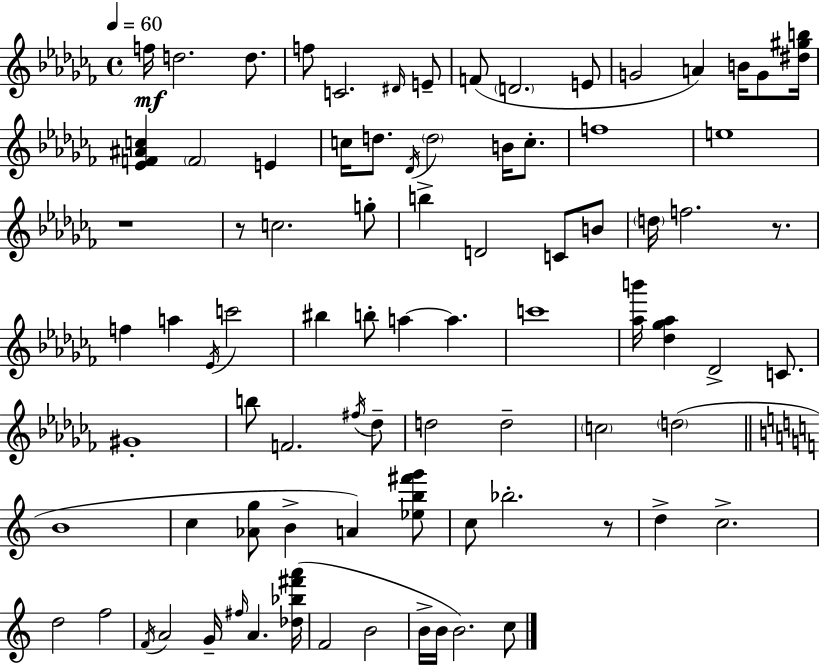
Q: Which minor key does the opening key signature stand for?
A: Ab minor